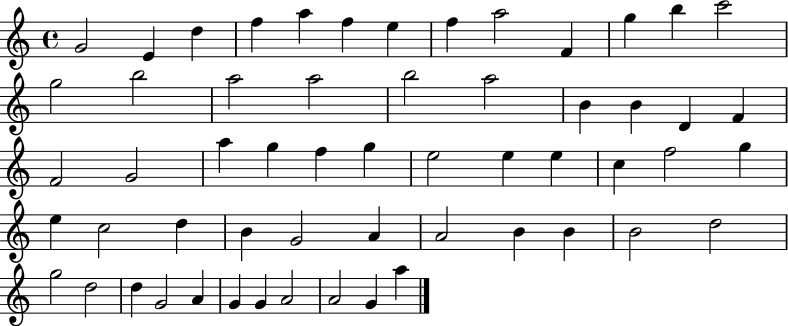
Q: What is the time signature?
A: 4/4